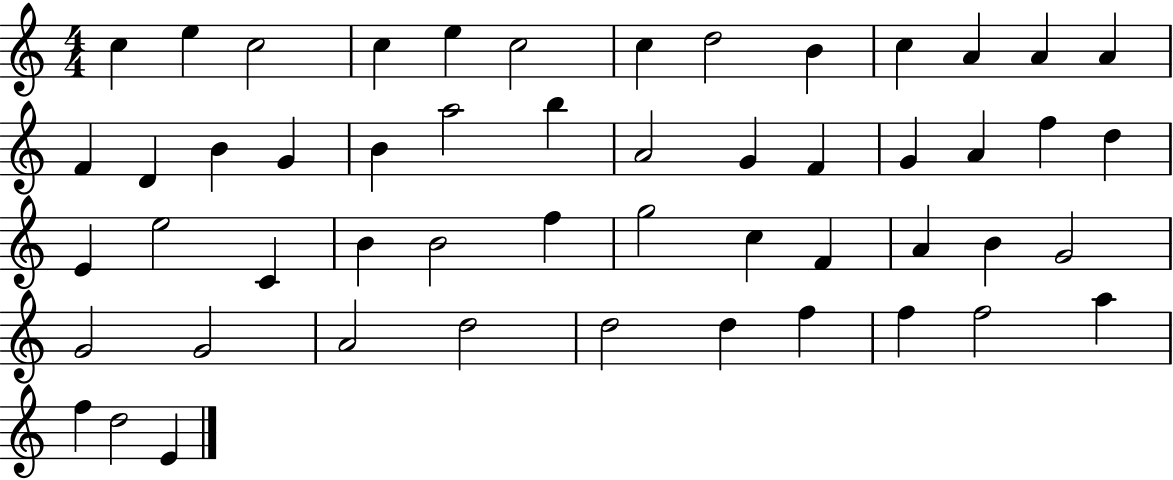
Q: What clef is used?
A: treble